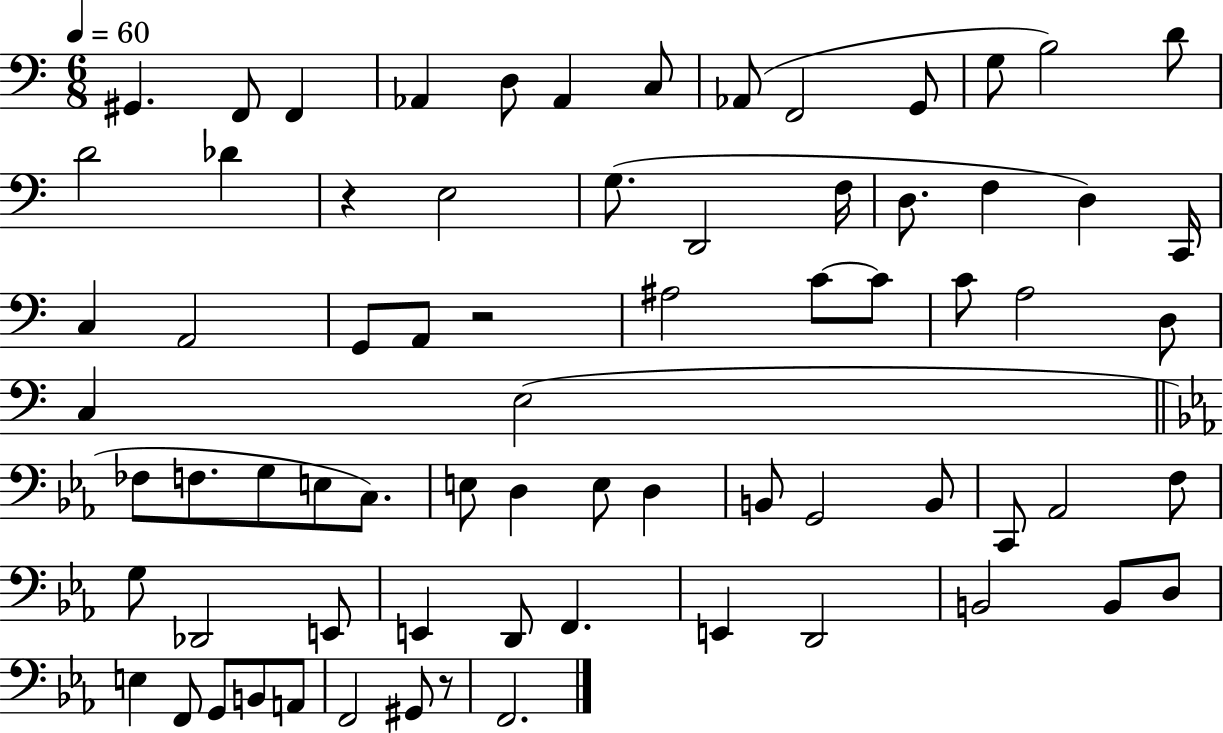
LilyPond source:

{
  \clef bass
  \numericTimeSignature
  \time 6/8
  \key c \major
  \tempo 4 = 60
  gis,4. f,8 f,4 | aes,4 d8 aes,4 c8 | aes,8( f,2 g,8 | g8 b2) d'8 | \break d'2 des'4 | r4 e2 | g8.( d,2 f16 | d8. f4 d4) c,16 | \break c4 a,2 | g,8 a,8 r2 | ais2 c'8~ c'8 | c'8 a2 d8 | \break c4 e2( | \bar "||" \break \key c \minor fes8 f8. g8 e8 c8.) | e8 d4 e8 d4 | b,8 g,2 b,8 | c,8 aes,2 f8 | \break g8 des,2 e,8 | e,4 d,8 f,4. | e,4 d,2 | b,2 b,8 d8 | \break e4 f,8 g,8 b,8 a,8 | f,2 gis,8 r8 | f,2. | \bar "|."
}